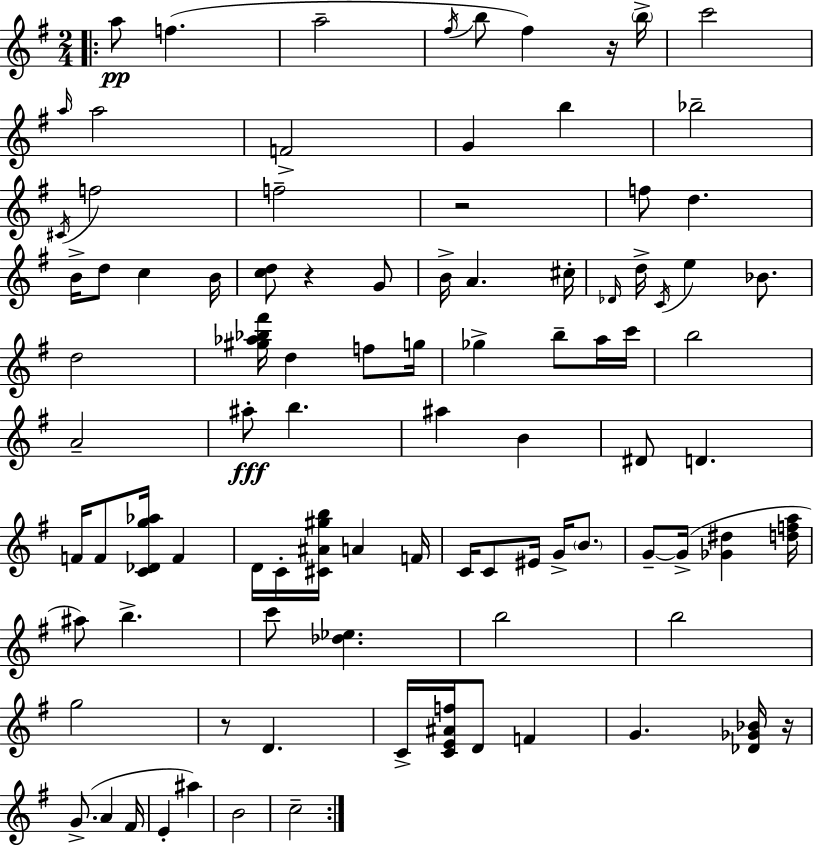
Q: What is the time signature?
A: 2/4